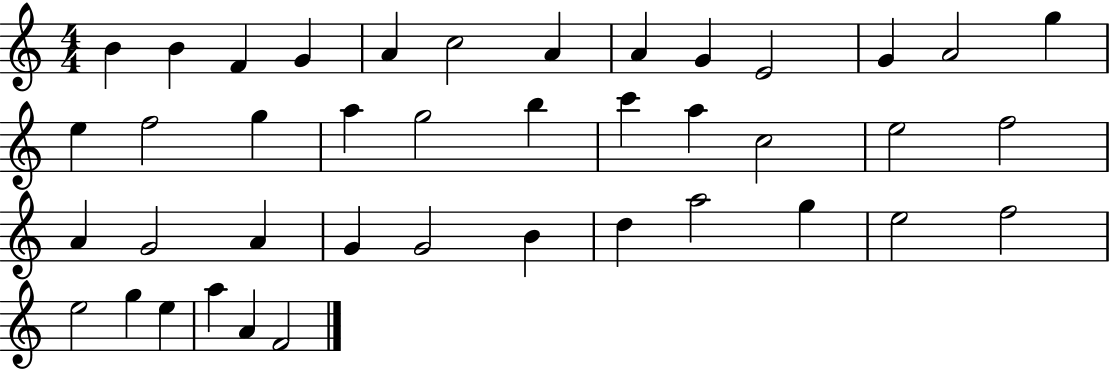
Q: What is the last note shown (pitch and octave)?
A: F4